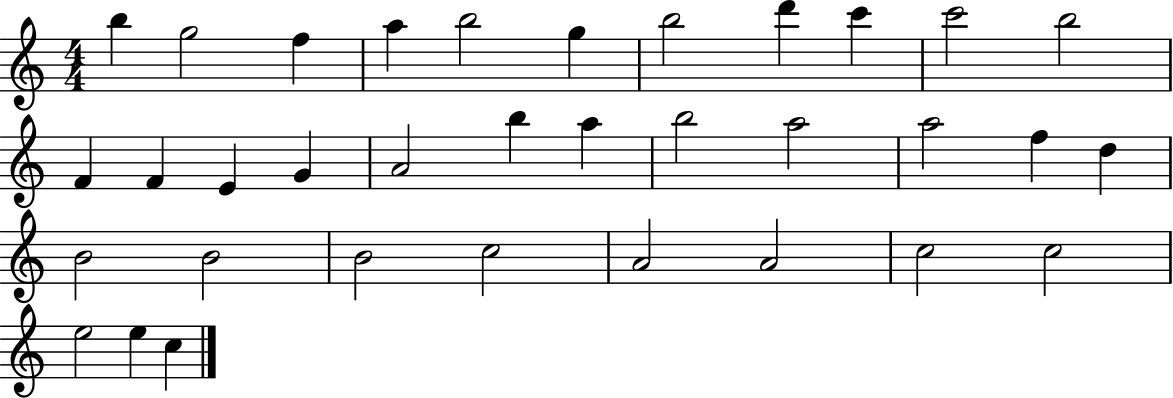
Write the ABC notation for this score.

X:1
T:
M:4/4
L:1/8
K:C
b2 g4 f2 | a2 b4 g2 | b4 d'2 c'2 | c'4 b4 |
F2 F2 E2 G2 | A4 b2 a2 | b4 a4 | a4 f2 d2 |
B4 B4 | B4 c4 | A4 A4 | c4 c4 |
e4 e2 c2 |]